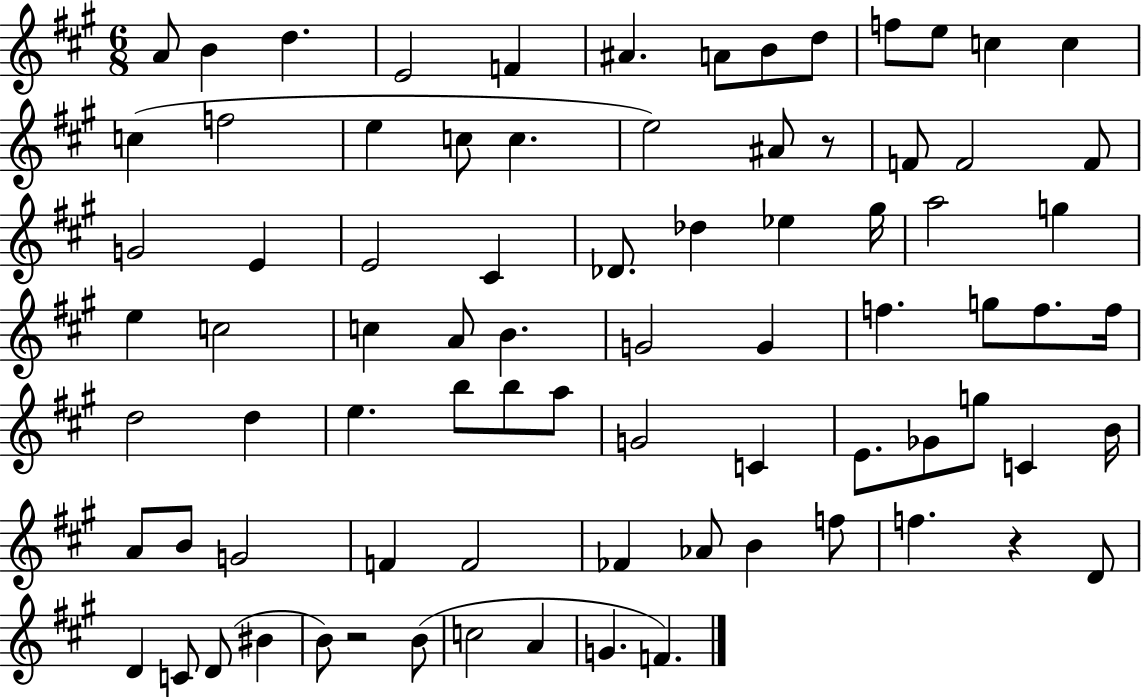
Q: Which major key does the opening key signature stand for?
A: A major